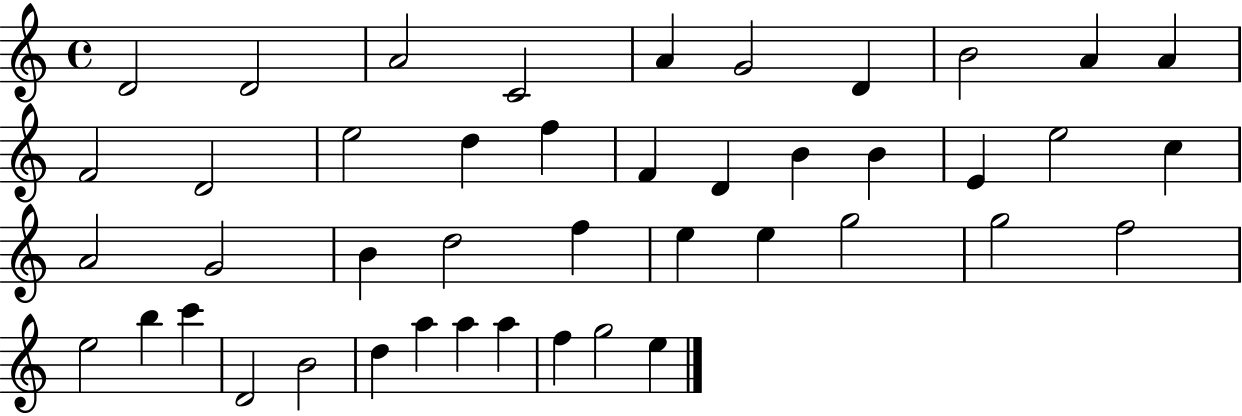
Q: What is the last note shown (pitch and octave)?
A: E5